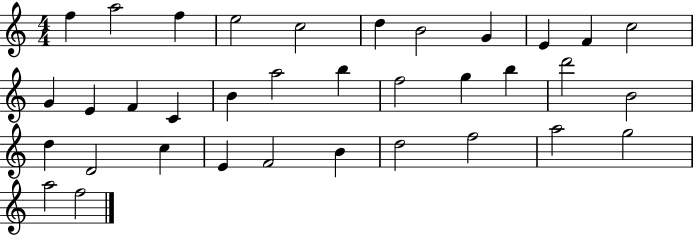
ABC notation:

X:1
T:
M:4/4
L:1/8
K:C
f2 a4 f2 | e4 c4 | d2 B4 G2 | E2 F2 c4 |
G2 E2 F2 C2 | B2 a4 b2 | f4 g2 b2 | d'4 B4 |
d2 D4 c2 | E2 F4 B2 | d4 f4 | a4 g4 |
a4 f4 |]